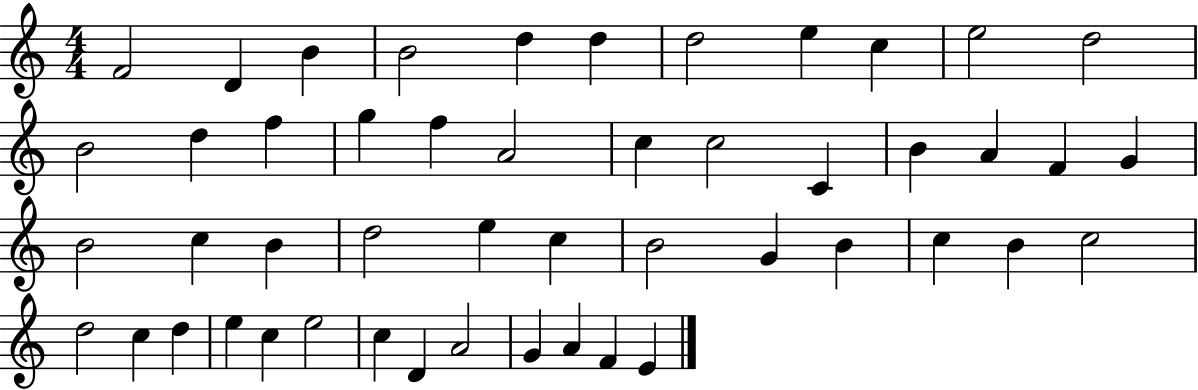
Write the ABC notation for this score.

X:1
T:
M:4/4
L:1/8
K:C
F4 D2 B2 | B4 d2 d2 | d4 e2 c2 | e4 d4 |
B4 d2 f2 | g2 f2 A4 | c2 c4 C2 | B2 A2 F2 G2 |
B4 c2 B2 | d4 e2 c2 | B4 G2 B2 | c2 B2 c4 |
d4 c2 d2 | e2 c2 e4 | c2 D2 A4 | G2 A2 F2 E2 |]